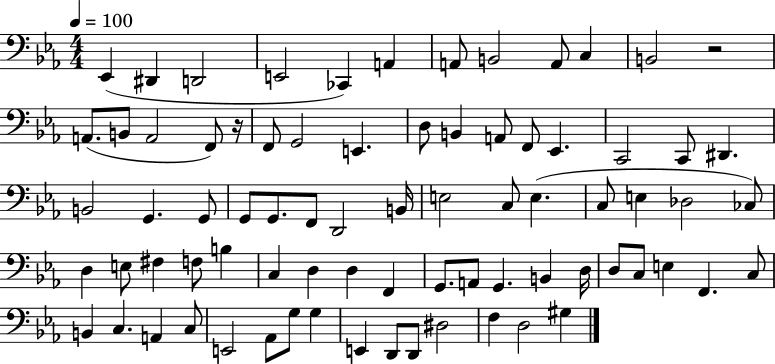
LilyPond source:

{
  \clef bass
  \numericTimeSignature
  \time 4/4
  \key ees \major
  \tempo 4 = 100
  ees,4( dis,4 d,2 | e,2 ces,4) a,4 | a,8 b,2 a,8 c4 | b,2 r2 | \break a,8.( b,8 a,2 f,8) r16 | f,8 g,2 e,4. | d8 b,4 a,8 f,8 ees,4. | c,2 c,8 dis,4. | \break b,2 g,4. g,8 | g,8 g,8. f,8 d,2 b,16 | e2 c8 e4.( | c8 e4 des2 ces8) | \break d4 e8 fis4 f8 b4 | c4 d4 d4 f,4 | g,8. a,8 g,4. b,4 d16 | d8 c8 e4 f,4. c8 | \break b,4 c4. a,4 c8 | e,2 aes,8 g8 g4 | e,4 d,8 d,8 dis2 | f4 d2 gis4 | \break \bar "|."
}